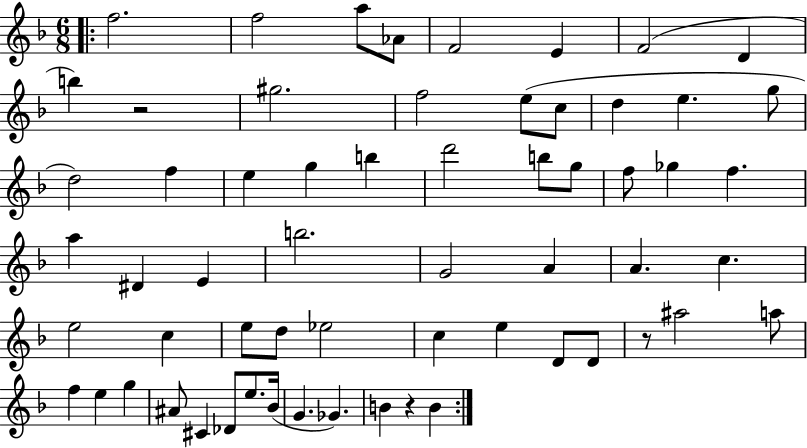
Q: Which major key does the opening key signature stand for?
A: F major